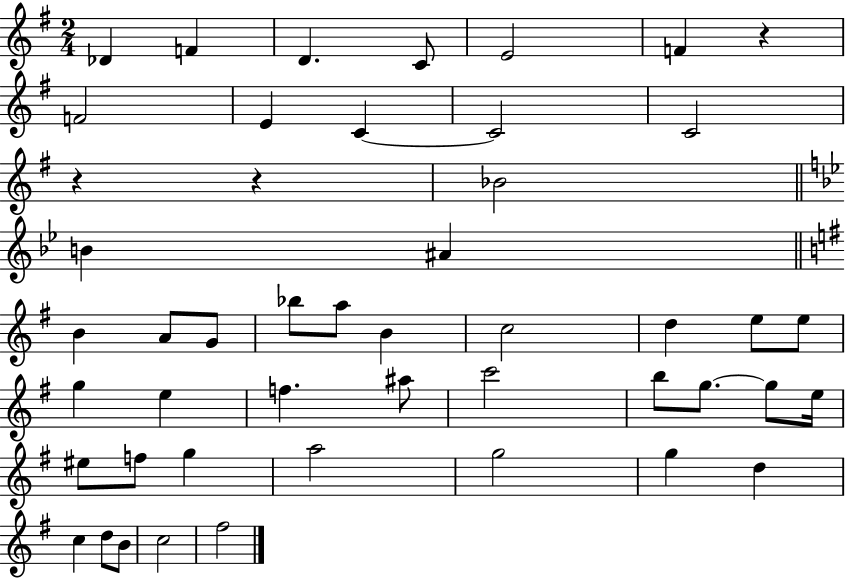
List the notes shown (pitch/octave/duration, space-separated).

Db4/q F4/q D4/q. C4/e E4/h F4/q R/q F4/h E4/q C4/q C4/h C4/h R/q R/q Bb4/h B4/q A#4/q B4/q A4/e G4/e Bb5/e A5/e B4/q C5/h D5/q E5/e E5/e G5/q E5/q F5/q. A#5/e C6/h B5/e G5/e. G5/e E5/s E#5/e F5/e G5/q A5/h G5/h G5/q D5/q C5/q D5/e B4/e C5/h F#5/h